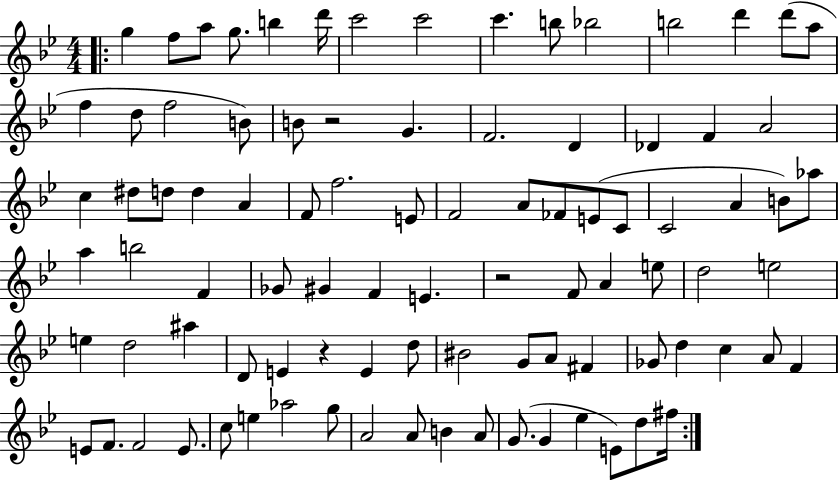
X:1
T:
M:4/4
L:1/8
K:Bb
|: g2 f a g3/2 =b2 d'/2 | c'4 c'4 | c'3 =b _b4 | =b4 d'2 (d' a |
f2 d f4 =B) | =B z4 G3 | F6 D2 | _D2 F2 A4 |
c2 ^d =d =d2 A2 | F f6 =E | F4 A _F (=E C | C4 A2 =B) _a |
a2 =b4 F2 | _G ^G2 F2 =E3 | z4 F A2 =e | d4 =e4 |
=e2 d4 ^a2 | D =E2 z2 =E2 d | ^B4 G A ^F2 | _G d2 c2 A F2 |
=E F3/2 F4 =E3/2 | c =e2 _a4 g | A4 A =B2 A | (G3/2 G2 e2 =E) d ^f/2 :|